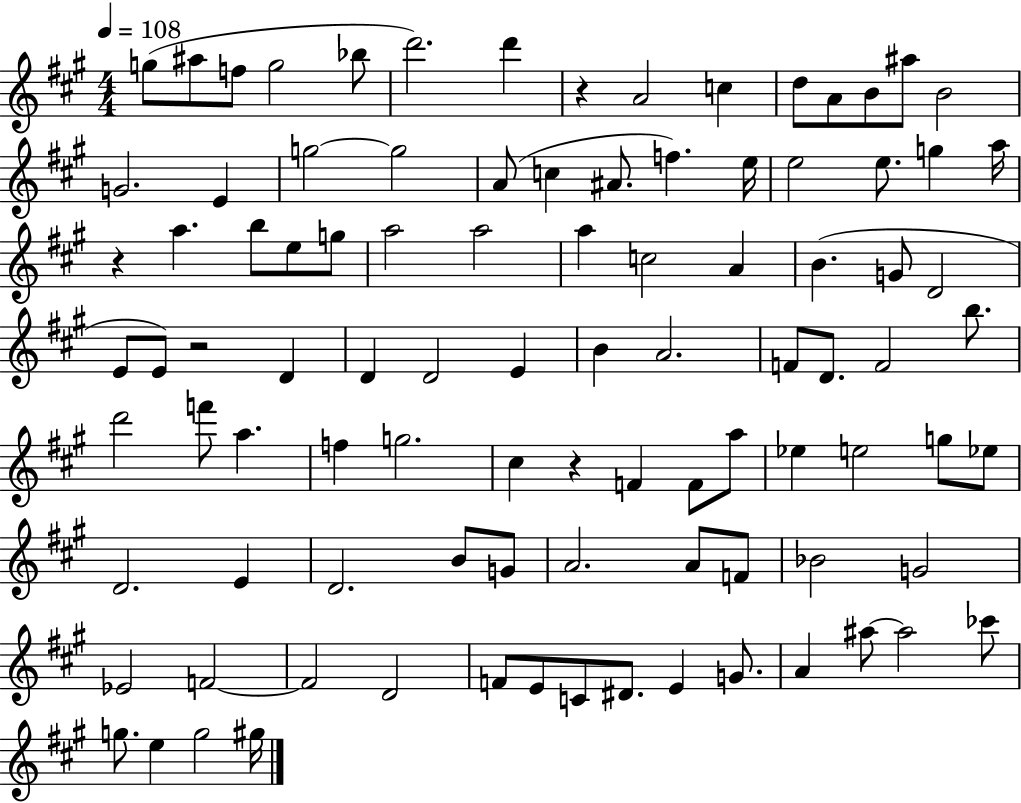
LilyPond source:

{
  \clef treble
  \numericTimeSignature
  \time 4/4
  \key a \major
  \tempo 4 = 108
  g''8( ais''8 f''8 g''2 bes''8 | d'''2.) d'''4 | r4 a'2 c''4 | d''8 a'8 b'8 ais''8 b'2 | \break g'2. e'4 | g''2~ g''2 | a'8( c''4 ais'8. f''4.) e''16 | e''2 e''8. g''4 a''16 | \break r4 a''4. b''8 e''8 g''8 | a''2 a''2 | a''4 c''2 a'4 | b'4.( g'8 d'2 | \break e'8 e'8) r2 d'4 | d'4 d'2 e'4 | b'4 a'2. | f'8 d'8. f'2 b''8. | \break d'''2 f'''8 a''4. | f''4 g''2. | cis''4 r4 f'4 f'8 a''8 | ees''4 e''2 g''8 ees''8 | \break d'2. e'4 | d'2. b'8 g'8 | a'2. a'8 f'8 | bes'2 g'2 | \break ees'2 f'2~ | f'2 d'2 | f'8 e'8 c'8 dis'8. e'4 g'8. | a'4 ais''8~ ais''2 ces'''8 | \break g''8. e''4 g''2 gis''16 | \bar "|."
}